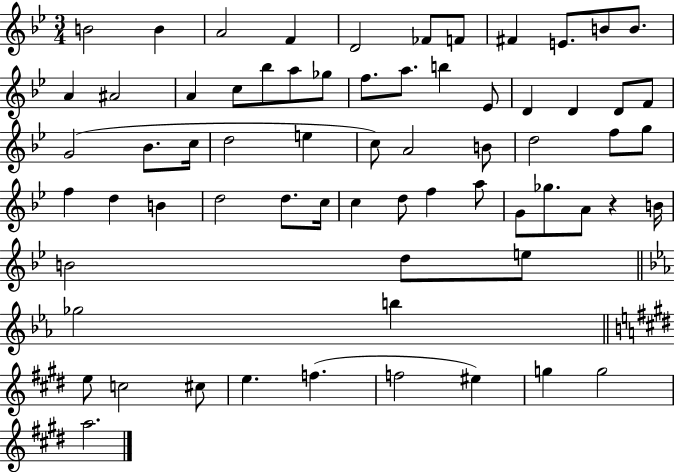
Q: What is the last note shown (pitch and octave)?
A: A5